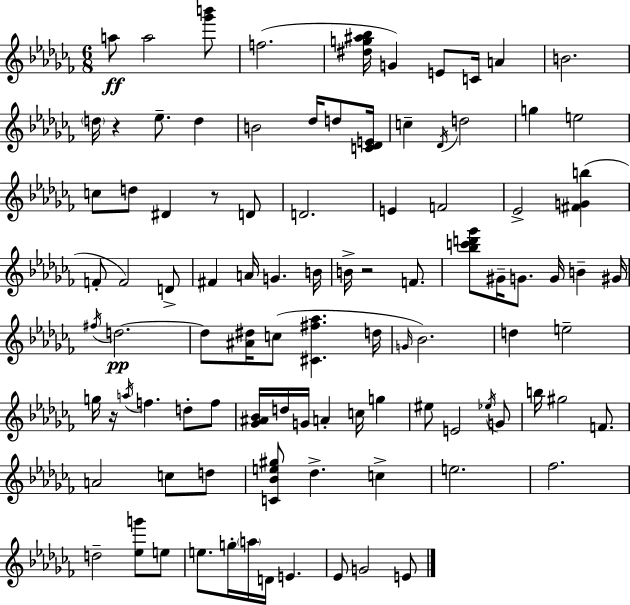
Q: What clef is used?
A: treble